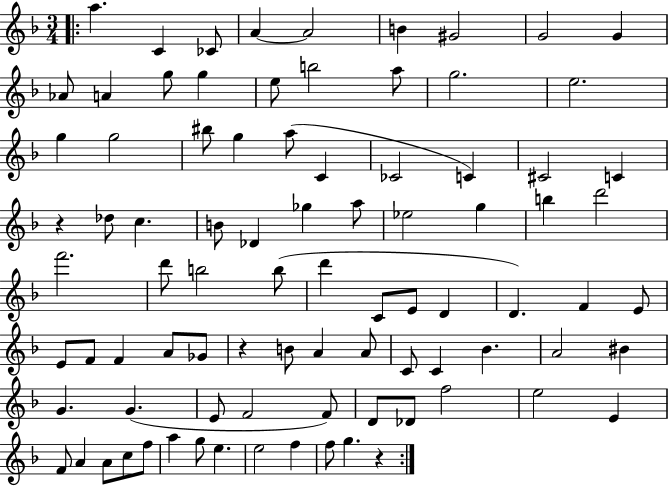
{
  \clef treble
  \numericTimeSignature
  \time 3/4
  \key f \major
  \repeat volta 2 { \bar ".|:" a''4. c'4 ces'8 | a'4~ a'2 | b'4 gis'2 | g'2 g'4 | \break aes'8 a'4 g''8 g''4 | e''8 b''2 a''8 | g''2. | e''2. | \break g''4 g''2 | bis''8 g''4 a''8( c'4 | ces'2 c'4) | cis'2 c'4 | \break r4 des''8 c''4. | b'8 des'4 ges''4 a''8 | ees''2 g''4 | b''4 d'''2 | \break f'''2. | d'''8 b''2 b''8( | d'''4 c'8 e'8 d'4 | d'4.) f'4 e'8 | \break e'8 f'8 f'4 a'8 ges'8 | r4 b'8 a'4 a'8 | c'8 c'4 bes'4. | a'2 bis'4 | \break g'4. g'4.( | e'8 f'2 f'8) | d'8 des'8 f''2 | e''2 e'4 | \break f'8 a'4 a'8 c''8 f''8 | a''4 g''8 e''4. | e''2 f''4 | f''8 g''4. r4 | \break }
}